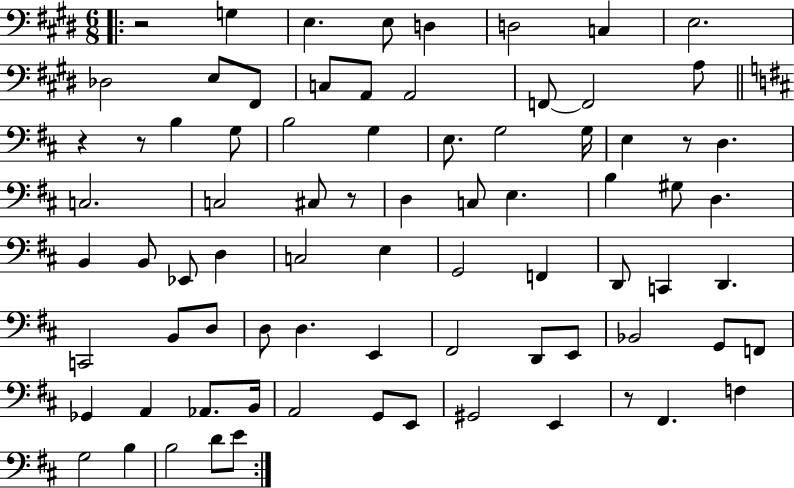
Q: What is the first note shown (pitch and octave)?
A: G3